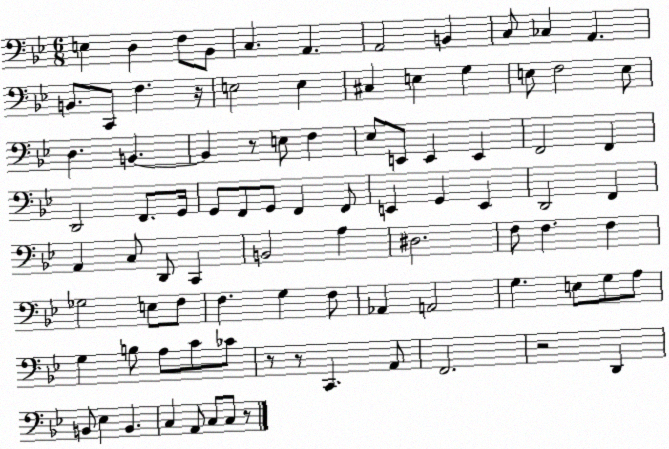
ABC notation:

X:1
T:
M:6/8
L:1/8
K:Bb clef=bass
=E,2 D,2 F, B,, | C,3 A,,3 | A,,4 =B,,2 | C, _C,2 A,,3 |
=B,,3/2 C,, F,3 z/2 | =E,4 =E,2 | ^C,2 =E,2 G,2 | =E, F,4 =E, |
D,3 =B,,3- | =B,,2 z =E, F,2 | E, =E,, =E,,2 =E,,2 | F,,4 F,,2 |
D,,4 F,,3/2 G,,/2 | G,, F,, G,, F,,2 F,, | =E,,2 G,,2 =E,,2 | D,,4 F,,2 |
A,,2 C, D,, C,,2 | =B,,4 A,2 | ^D,6 | F, F,3 F,2 |
_G,4 =E, F, | F,3 G,2 F, | _A,,2 =A,,4 | G,3 =E, G, A, |
G,2 =B, A, C _C | z z C,,3 A,, | F,,6 | z4 D,,2 |
=B,, E,2 =B,,3 | C,2 A,, C, C, z |]